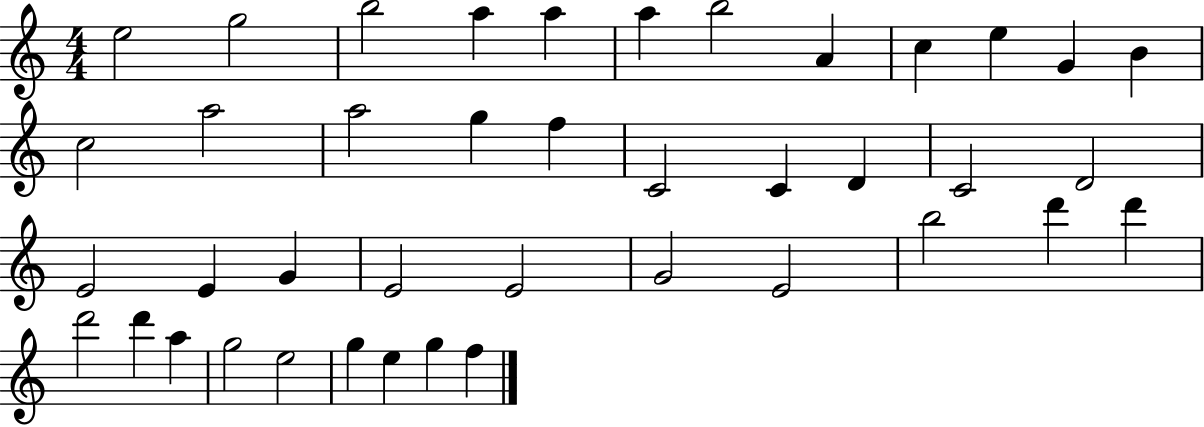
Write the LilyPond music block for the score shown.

{
  \clef treble
  \numericTimeSignature
  \time 4/4
  \key c \major
  e''2 g''2 | b''2 a''4 a''4 | a''4 b''2 a'4 | c''4 e''4 g'4 b'4 | \break c''2 a''2 | a''2 g''4 f''4 | c'2 c'4 d'4 | c'2 d'2 | \break e'2 e'4 g'4 | e'2 e'2 | g'2 e'2 | b''2 d'''4 d'''4 | \break d'''2 d'''4 a''4 | g''2 e''2 | g''4 e''4 g''4 f''4 | \bar "|."
}